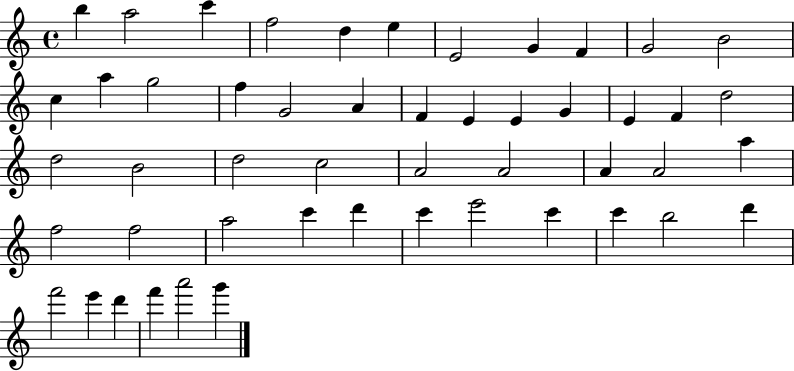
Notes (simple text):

B5/q A5/h C6/q F5/h D5/q E5/q E4/h G4/q F4/q G4/h B4/h C5/q A5/q G5/h F5/q G4/h A4/q F4/q E4/q E4/q G4/q E4/q F4/q D5/h D5/h B4/h D5/h C5/h A4/h A4/h A4/q A4/h A5/q F5/h F5/h A5/h C6/q D6/q C6/q E6/h C6/q C6/q B5/h D6/q F6/h E6/q D6/q F6/q A6/h G6/q